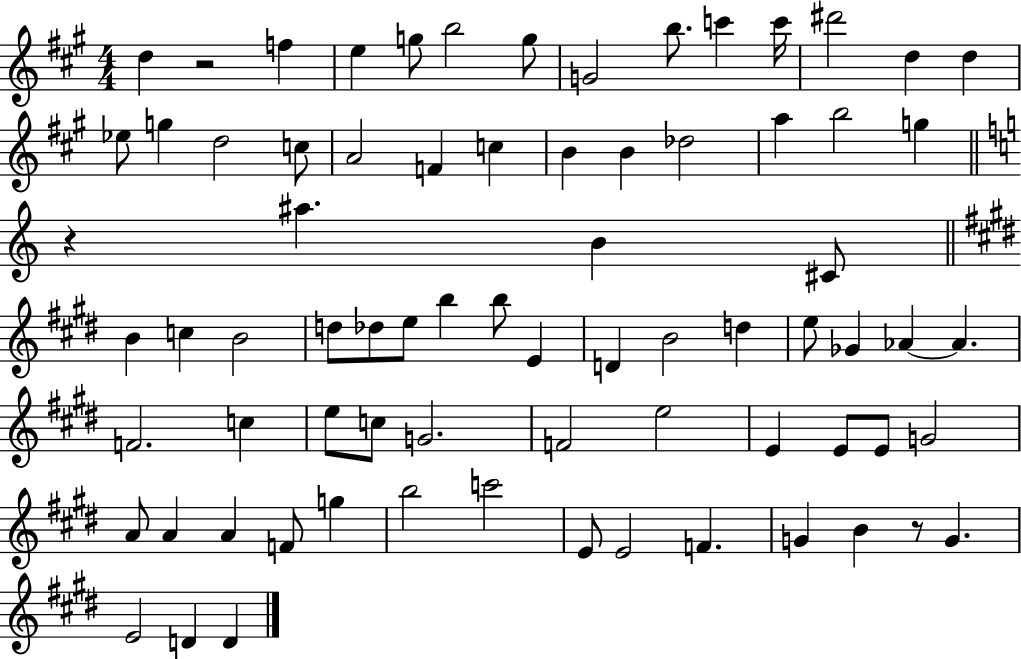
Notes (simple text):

D5/q R/h F5/q E5/q G5/e B5/h G5/e G4/h B5/e. C6/q C6/s D#6/h D5/q D5/q Eb5/e G5/q D5/h C5/e A4/h F4/q C5/q B4/q B4/q Db5/h A5/q B5/h G5/q R/q A#5/q. B4/q C#4/e B4/q C5/q B4/h D5/e Db5/e E5/e B5/q B5/e E4/q D4/q B4/h D5/q E5/e Gb4/q Ab4/q Ab4/q. F4/h. C5/q E5/e C5/e G4/h. F4/h E5/h E4/q E4/e E4/e G4/h A4/e A4/q A4/q F4/e G5/q B5/h C6/h E4/e E4/h F4/q. G4/q B4/q R/e G4/q. E4/h D4/q D4/q